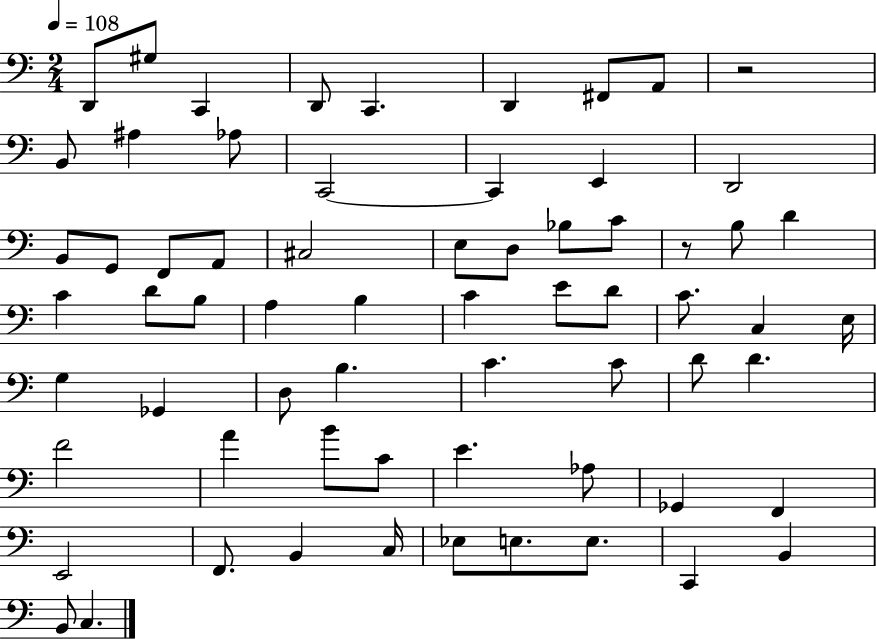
X:1
T:
M:2/4
L:1/8
Q:1/4=108
K:C clef=bass
D,, ^G, C,,2 | D,, C,,3 | D,,2 ^F,, A,, | z4 |
B,, ^A,2 _A, | C,,4- | C,,2 E,,2 | D,,4 |
B,, G,, F,, A,, | ^C,4 | E, D, _B, C | z B, D2 |
C2 D B, | A,2 B,2 | C2 E D | C3/2 C,2 E,/2 |
G,2 _G,,2 | D, B,3 | C3 C | D D3 |
F4 | A2 B C | E3 _A, | _G,,2 F,,2 |
E,,4 | F,,3/2 B,,2 C,/2 | _E, =E,3/2 =E,3/2 | C,,2 B,,2 |
B,, C,3 |]